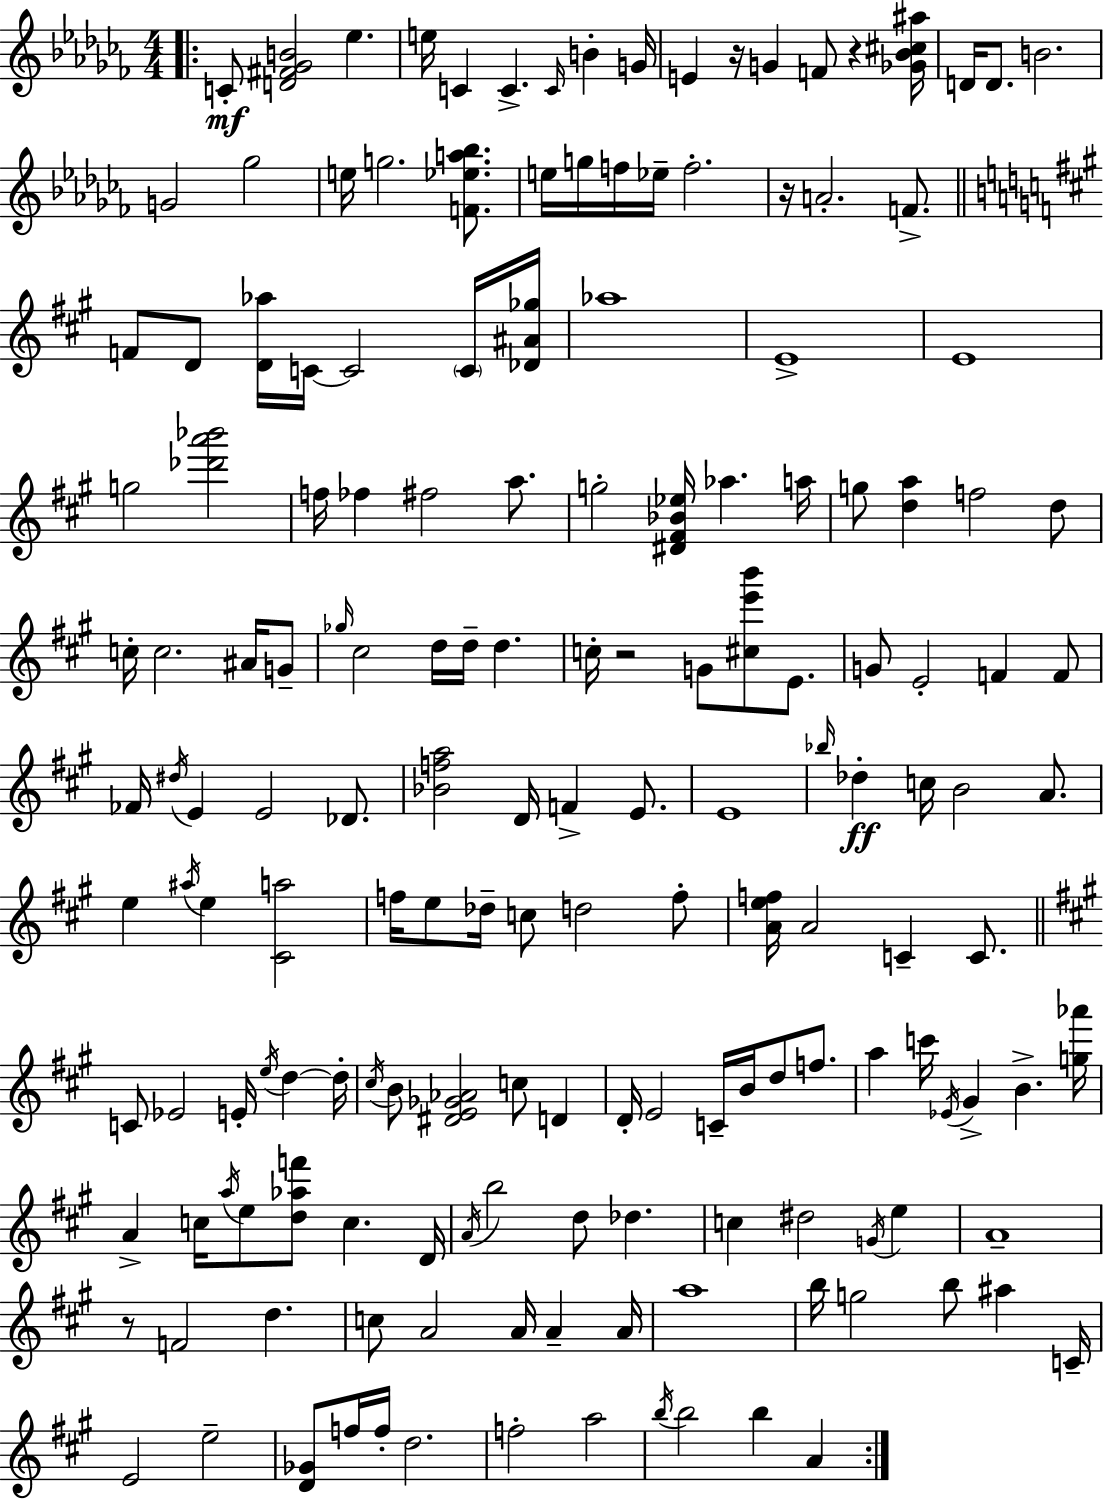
C4/e [D4,F#4,Gb4,B4]/h Eb5/q. E5/s C4/q C4/q. {C4/s} B4/q G4/s E4/q R/s G4/q F4/e R/q [Gb4,Bb4,C#5,A#5]/s D4/s D4/e. B4/h. G4/h Gb5/h E5/s G5/h. [F4,Eb5,A5,Bb5]/e. E5/s G5/s F5/s Eb5/s F5/h. R/s A4/h. F4/e. F4/e D4/e [D4,Ab5]/s C4/s C4/h C4/s [Db4,A#4,Gb5]/s Ab5/w E4/w E4/w G5/h [Db6,A6,Bb6]/h F5/s Fb5/q F#5/h A5/e. G5/h [D#4,F#4,Bb4,Eb5]/s Ab5/q. A5/s G5/e [D5,A5]/q F5/h D5/e C5/s C5/h. A#4/s G4/e {Gb5/s} C#5/h D5/s D5/s D5/q. C5/s R/h G4/e [C#5,E6,B6]/e E4/e. G4/e E4/h F4/q F4/e Fb4/s {D#5/s} E4/q E4/h Db4/e. [Bb4,F5,A5]/h D4/s F4/q E4/e. E4/w {Bb5/s} Db5/q C5/s B4/h A4/e. E5/q {A#5/s} E5/q [C#4,A5]/h F5/s E5/e Db5/s C5/e D5/h F5/e [A4,E5,F5]/s A4/h C4/q C4/e. C4/e Eb4/h E4/s {E5/s} D5/q D5/s {C#5/s} B4/e [D#4,E4,Gb4,Ab4]/h C5/e D4/q D4/s E4/h C4/s B4/s D5/e F5/e. A5/q C6/s {Eb4/s} G#4/q B4/q. [G5,Ab6]/s A4/q C5/s {A5/s} E5/e [D5,Ab5,F6]/e C5/q. D4/s {A4/s} B5/h D5/e Db5/q. C5/q D#5/h {G4/s} E5/q A4/w R/e F4/h D5/q. C5/e A4/h A4/s A4/q A4/s A5/w B5/s G5/h B5/e A#5/q C4/s E4/h E5/h [D4,Gb4]/e F5/s F5/s D5/h. F5/h A5/h {B5/s} B5/h B5/q A4/q